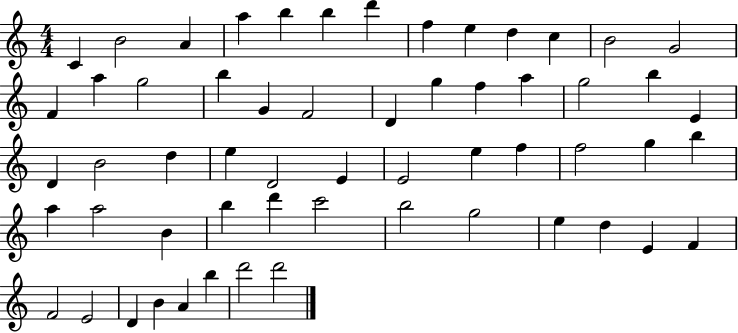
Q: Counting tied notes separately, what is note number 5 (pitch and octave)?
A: B5